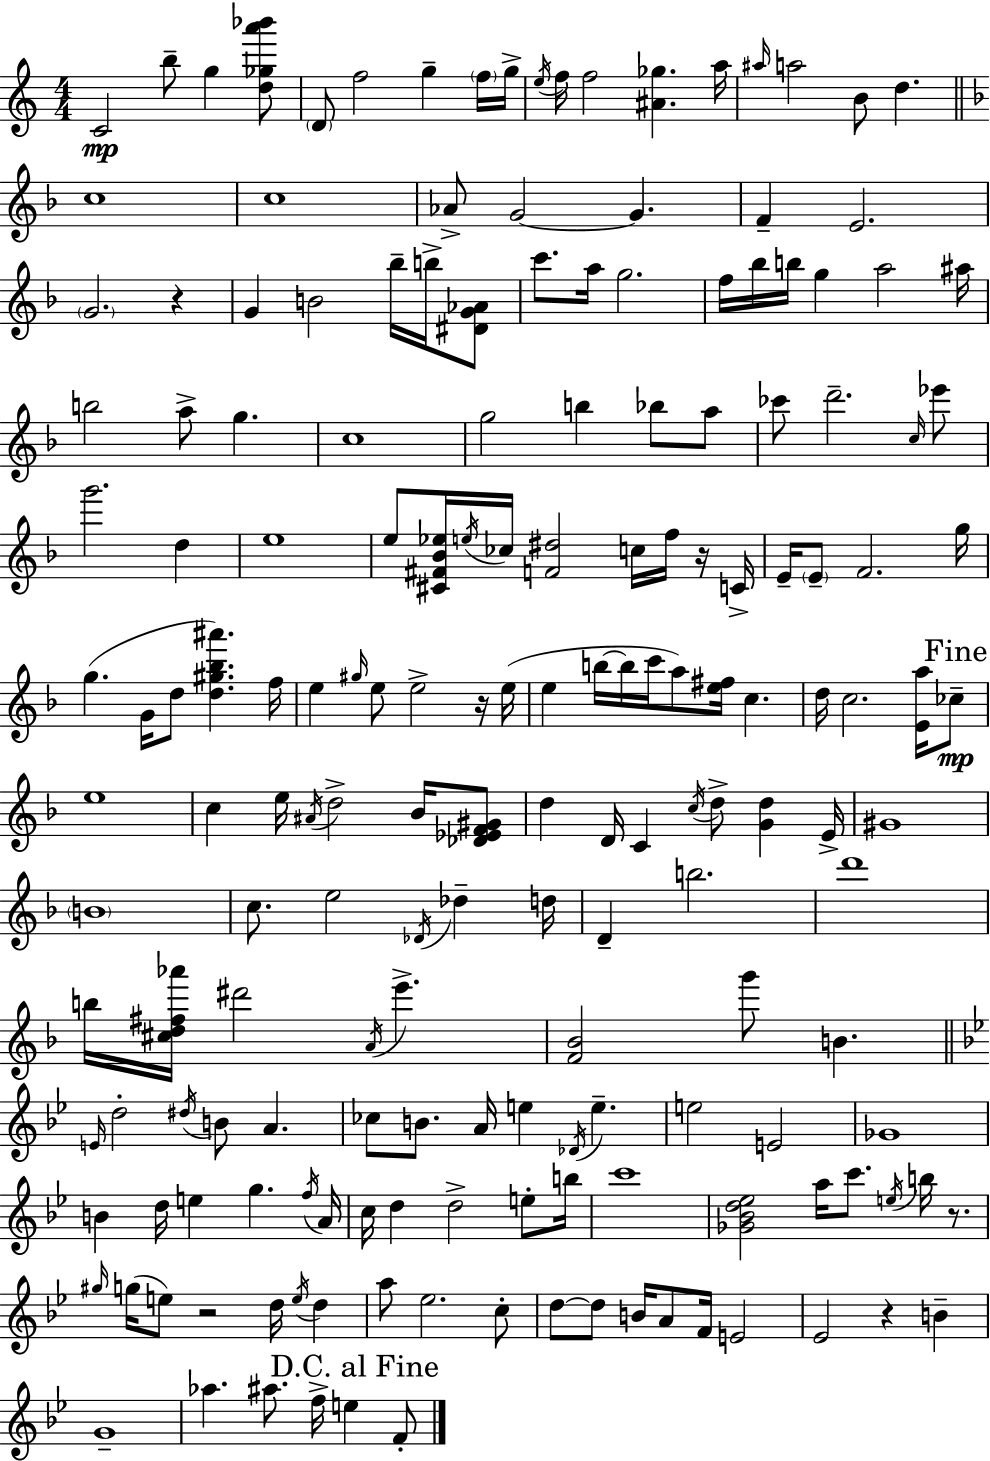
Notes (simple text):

C4/h B5/e G5/q [D5,Gb5,A6,Bb6]/e D4/e F5/h G5/q F5/s G5/s {E5/s} F5/s F5/h [A#4,Gb5]/q. A5/s {A#5/s} A5/h B4/e D5/q. C5/w C5/w Ab4/e G4/h G4/q. F4/q E4/h. G4/h. R/q G4/q B4/h Bb5/s B5/s [D#4,G4,Ab4]/e C6/e. A5/s G5/h. F5/s Bb5/s B5/s G5/q A5/h A#5/s B5/h A5/e G5/q. C5/w G5/h B5/q Bb5/e A5/e Cb6/e D6/h. {C5/s} Eb6/e G6/h. D5/q E5/w E5/e [C#4,F#4,Bb4,Eb5]/s {E5/s} Cb5/s [F4,D#5]/h C5/s F5/s R/s C4/s E4/s E4/e F4/h. G5/s G5/q. G4/s D5/e [D5,G#5,Bb5,A#6]/q. F5/s E5/q {G#5/s} E5/e E5/h R/s E5/s E5/q B5/s B5/s C6/s A5/e [E5,F#5]/s C5/q. D5/s C5/h. [E4,A5]/s Cb5/e E5/w C5/q E5/s {A#4/s} D5/h Bb4/s [Db4,Eb4,F4,G#4]/e D5/q D4/s C4/q {C5/s} D5/e [G4,D5]/q E4/s G#4/w B4/w C5/e. E5/h {Db4/s} Db5/q D5/s D4/q B5/h. D6/w B5/s [C#5,D5,F#5,Ab6]/s D#6/h {A4/s} E6/q. [F4,Bb4]/h G6/e B4/q. {E4/s} D5/h {D#5/s} B4/e A4/q. Cb5/e B4/e. A4/s E5/q {Db4/s} E5/q. E5/h E4/h Gb4/w B4/q D5/s E5/q G5/q. {F5/s} A4/s C5/s D5/q D5/h E5/e B5/s C6/w [Gb4,Bb4,D5,Eb5]/h A5/s C6/e. {E5/s} B5/s R/e. {G#5/s} G5/s E5/e R/h D5/s {E5/s} D5/q A5/e Eb5/h. C5/e D5/e D5/e B4/s A4/e F4/s E4/h Eb4/h R/q B4/q G4/w Ab5/q. A#5/e. F5/s E5/q F4/e